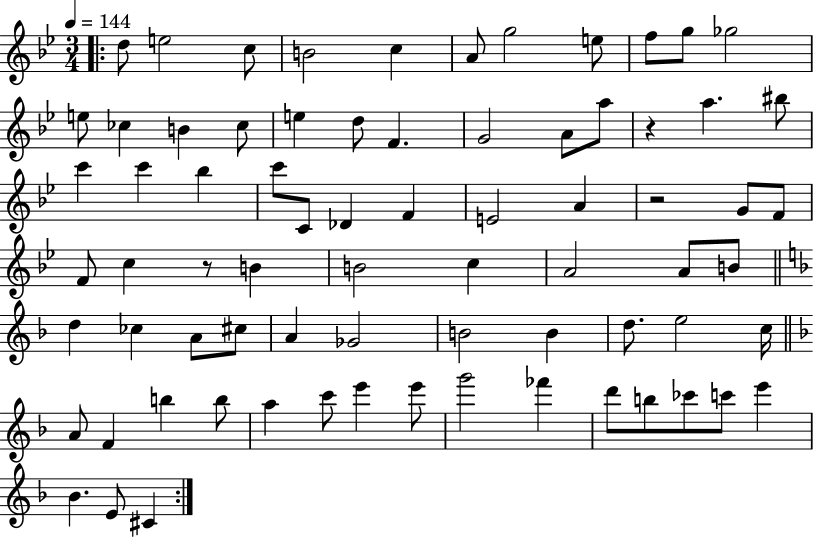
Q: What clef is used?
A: treble